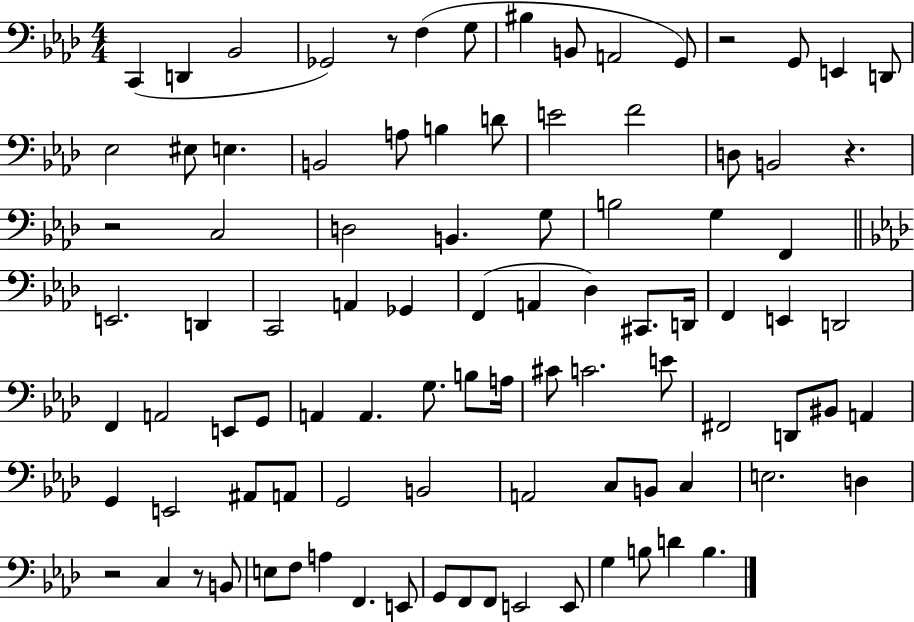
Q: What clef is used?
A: bass